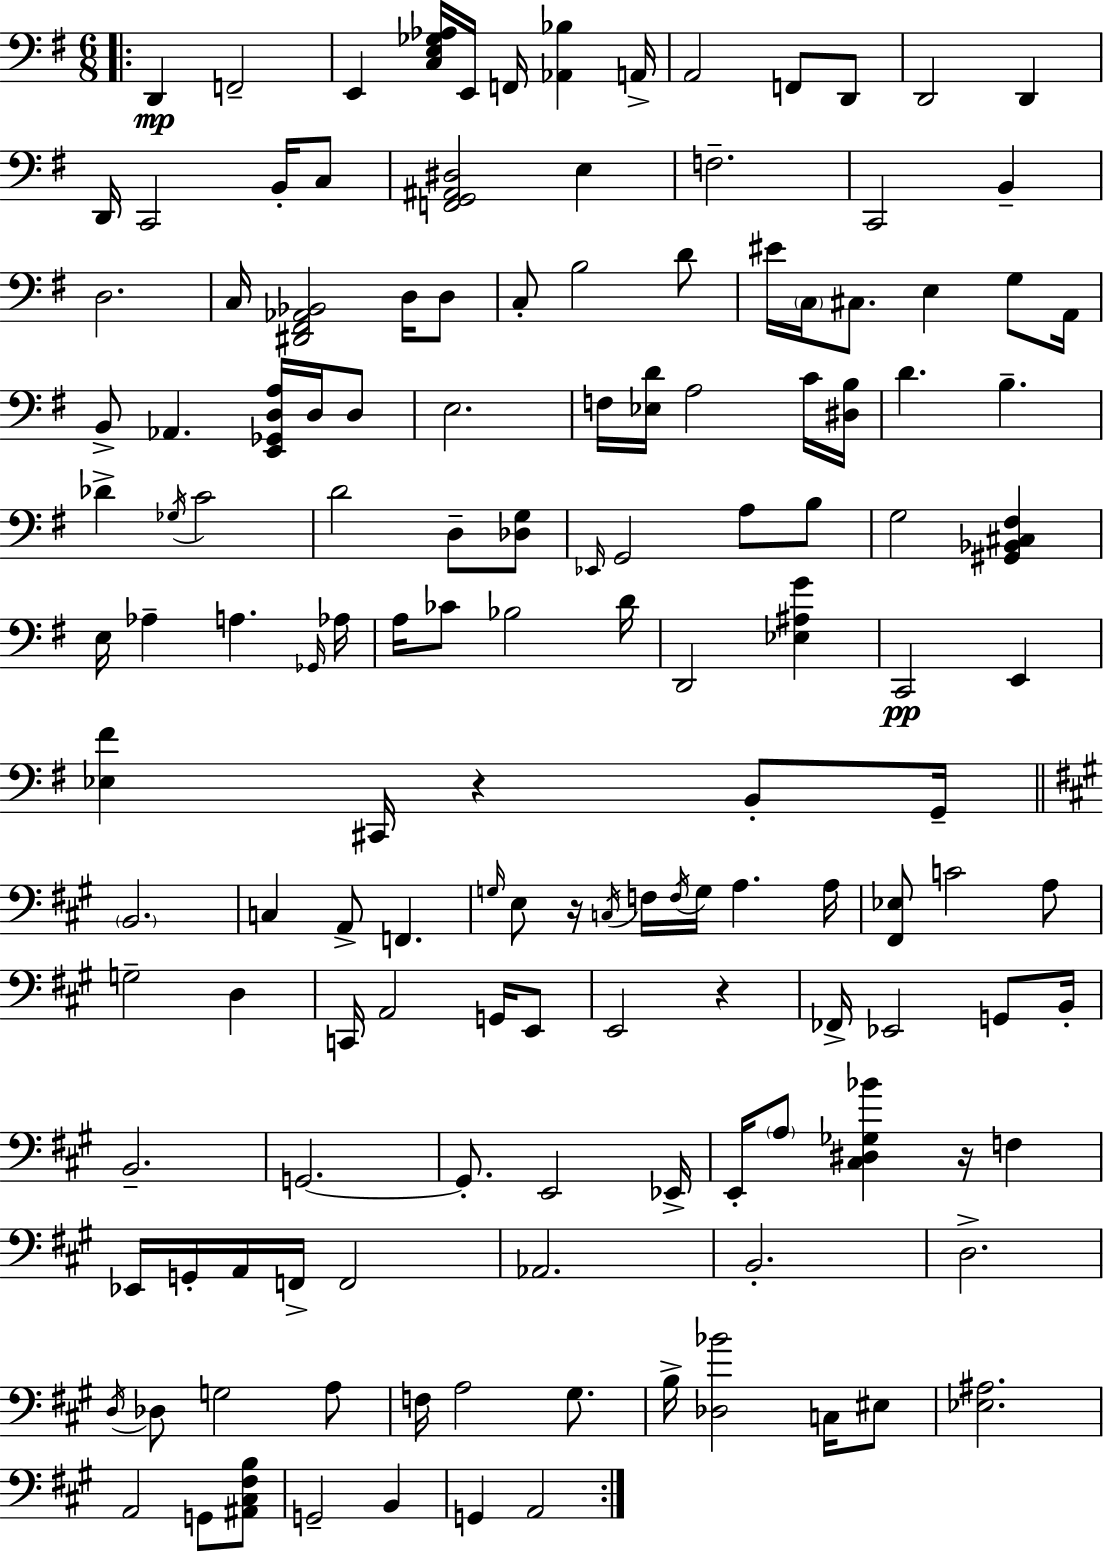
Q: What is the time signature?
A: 6/8